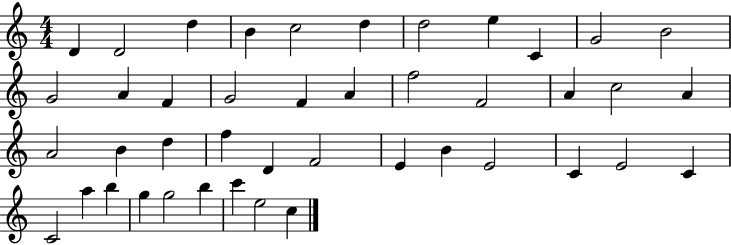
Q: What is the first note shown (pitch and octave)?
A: D4